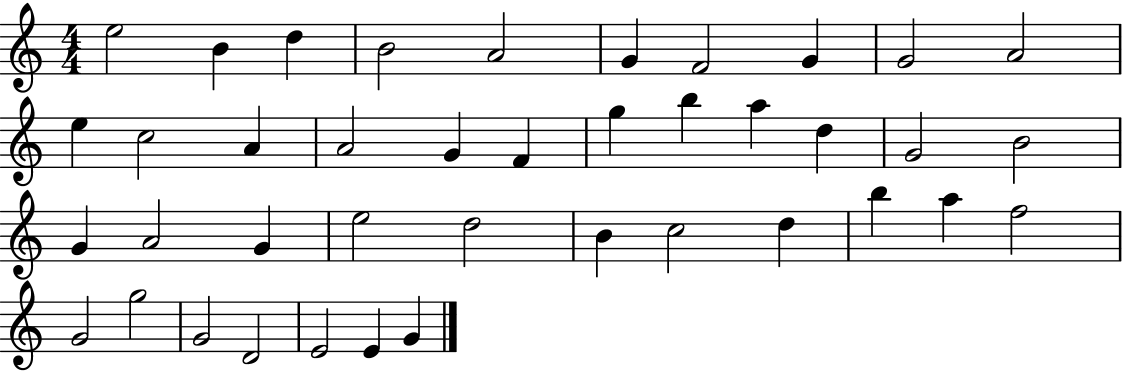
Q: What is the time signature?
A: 4/4